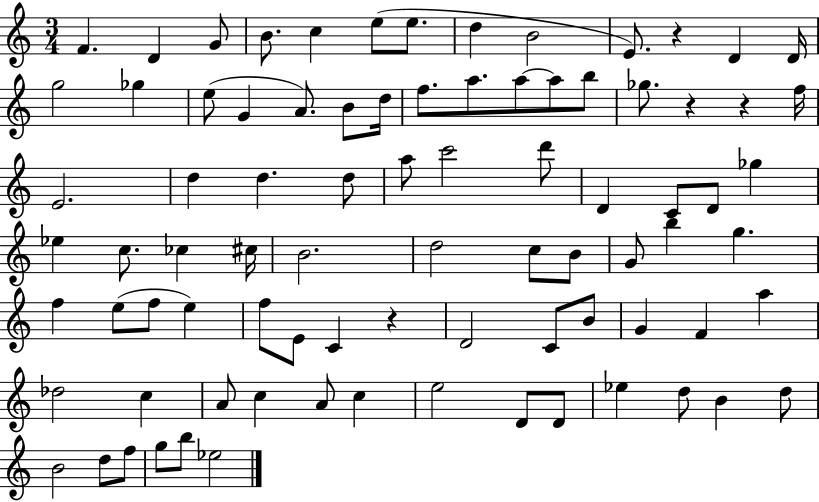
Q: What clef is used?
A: treble